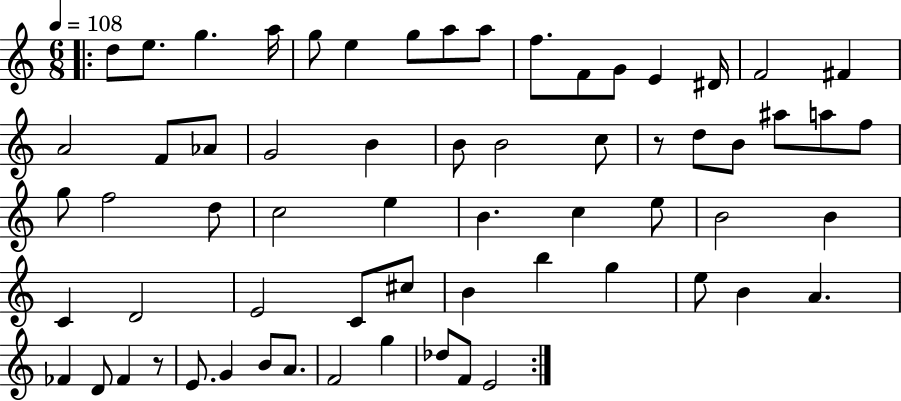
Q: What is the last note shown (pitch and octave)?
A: E4